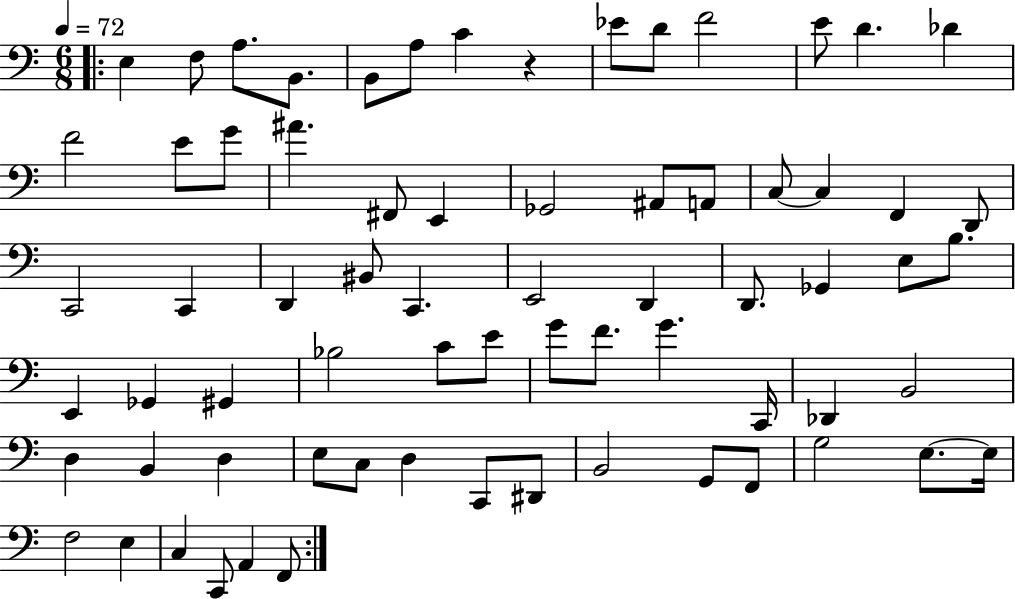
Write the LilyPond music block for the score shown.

{
  \clef bass
  \numericTimeSignature
  \time 6/8
  \key c \major
  \tempo 4 = 72
  \repeat volta 2 { \bar ".|:" e4 f8 a8. b,8. | b,8 a8 c'4 r4 | ees'8 d'8 f'2 | e'8 d'4. des'4 | \break f'2 e'8 g'8 | ais'4. fis,8 e,4 | ges,2 ais,8 a,8 | c8~ c4 f,4 d,8 | \break c,2 c,4 | d,4 bis,8 c,4. | e,2 d,4 | d,8. ges,4 e8 b8. | \break e,4 ges,4 gis,4 | bes2 c'8 e'8 | g'8 f'8. g'4. c,16 | des,4 b,2 | \break d4 b,4 d4 | e8 c8 d4 c,8 dis,8 | b,2 g,8 f,8 | g2 e8.~ e16 | \break f2 e4 | c4 c,8 a,4 f,8 | }
}